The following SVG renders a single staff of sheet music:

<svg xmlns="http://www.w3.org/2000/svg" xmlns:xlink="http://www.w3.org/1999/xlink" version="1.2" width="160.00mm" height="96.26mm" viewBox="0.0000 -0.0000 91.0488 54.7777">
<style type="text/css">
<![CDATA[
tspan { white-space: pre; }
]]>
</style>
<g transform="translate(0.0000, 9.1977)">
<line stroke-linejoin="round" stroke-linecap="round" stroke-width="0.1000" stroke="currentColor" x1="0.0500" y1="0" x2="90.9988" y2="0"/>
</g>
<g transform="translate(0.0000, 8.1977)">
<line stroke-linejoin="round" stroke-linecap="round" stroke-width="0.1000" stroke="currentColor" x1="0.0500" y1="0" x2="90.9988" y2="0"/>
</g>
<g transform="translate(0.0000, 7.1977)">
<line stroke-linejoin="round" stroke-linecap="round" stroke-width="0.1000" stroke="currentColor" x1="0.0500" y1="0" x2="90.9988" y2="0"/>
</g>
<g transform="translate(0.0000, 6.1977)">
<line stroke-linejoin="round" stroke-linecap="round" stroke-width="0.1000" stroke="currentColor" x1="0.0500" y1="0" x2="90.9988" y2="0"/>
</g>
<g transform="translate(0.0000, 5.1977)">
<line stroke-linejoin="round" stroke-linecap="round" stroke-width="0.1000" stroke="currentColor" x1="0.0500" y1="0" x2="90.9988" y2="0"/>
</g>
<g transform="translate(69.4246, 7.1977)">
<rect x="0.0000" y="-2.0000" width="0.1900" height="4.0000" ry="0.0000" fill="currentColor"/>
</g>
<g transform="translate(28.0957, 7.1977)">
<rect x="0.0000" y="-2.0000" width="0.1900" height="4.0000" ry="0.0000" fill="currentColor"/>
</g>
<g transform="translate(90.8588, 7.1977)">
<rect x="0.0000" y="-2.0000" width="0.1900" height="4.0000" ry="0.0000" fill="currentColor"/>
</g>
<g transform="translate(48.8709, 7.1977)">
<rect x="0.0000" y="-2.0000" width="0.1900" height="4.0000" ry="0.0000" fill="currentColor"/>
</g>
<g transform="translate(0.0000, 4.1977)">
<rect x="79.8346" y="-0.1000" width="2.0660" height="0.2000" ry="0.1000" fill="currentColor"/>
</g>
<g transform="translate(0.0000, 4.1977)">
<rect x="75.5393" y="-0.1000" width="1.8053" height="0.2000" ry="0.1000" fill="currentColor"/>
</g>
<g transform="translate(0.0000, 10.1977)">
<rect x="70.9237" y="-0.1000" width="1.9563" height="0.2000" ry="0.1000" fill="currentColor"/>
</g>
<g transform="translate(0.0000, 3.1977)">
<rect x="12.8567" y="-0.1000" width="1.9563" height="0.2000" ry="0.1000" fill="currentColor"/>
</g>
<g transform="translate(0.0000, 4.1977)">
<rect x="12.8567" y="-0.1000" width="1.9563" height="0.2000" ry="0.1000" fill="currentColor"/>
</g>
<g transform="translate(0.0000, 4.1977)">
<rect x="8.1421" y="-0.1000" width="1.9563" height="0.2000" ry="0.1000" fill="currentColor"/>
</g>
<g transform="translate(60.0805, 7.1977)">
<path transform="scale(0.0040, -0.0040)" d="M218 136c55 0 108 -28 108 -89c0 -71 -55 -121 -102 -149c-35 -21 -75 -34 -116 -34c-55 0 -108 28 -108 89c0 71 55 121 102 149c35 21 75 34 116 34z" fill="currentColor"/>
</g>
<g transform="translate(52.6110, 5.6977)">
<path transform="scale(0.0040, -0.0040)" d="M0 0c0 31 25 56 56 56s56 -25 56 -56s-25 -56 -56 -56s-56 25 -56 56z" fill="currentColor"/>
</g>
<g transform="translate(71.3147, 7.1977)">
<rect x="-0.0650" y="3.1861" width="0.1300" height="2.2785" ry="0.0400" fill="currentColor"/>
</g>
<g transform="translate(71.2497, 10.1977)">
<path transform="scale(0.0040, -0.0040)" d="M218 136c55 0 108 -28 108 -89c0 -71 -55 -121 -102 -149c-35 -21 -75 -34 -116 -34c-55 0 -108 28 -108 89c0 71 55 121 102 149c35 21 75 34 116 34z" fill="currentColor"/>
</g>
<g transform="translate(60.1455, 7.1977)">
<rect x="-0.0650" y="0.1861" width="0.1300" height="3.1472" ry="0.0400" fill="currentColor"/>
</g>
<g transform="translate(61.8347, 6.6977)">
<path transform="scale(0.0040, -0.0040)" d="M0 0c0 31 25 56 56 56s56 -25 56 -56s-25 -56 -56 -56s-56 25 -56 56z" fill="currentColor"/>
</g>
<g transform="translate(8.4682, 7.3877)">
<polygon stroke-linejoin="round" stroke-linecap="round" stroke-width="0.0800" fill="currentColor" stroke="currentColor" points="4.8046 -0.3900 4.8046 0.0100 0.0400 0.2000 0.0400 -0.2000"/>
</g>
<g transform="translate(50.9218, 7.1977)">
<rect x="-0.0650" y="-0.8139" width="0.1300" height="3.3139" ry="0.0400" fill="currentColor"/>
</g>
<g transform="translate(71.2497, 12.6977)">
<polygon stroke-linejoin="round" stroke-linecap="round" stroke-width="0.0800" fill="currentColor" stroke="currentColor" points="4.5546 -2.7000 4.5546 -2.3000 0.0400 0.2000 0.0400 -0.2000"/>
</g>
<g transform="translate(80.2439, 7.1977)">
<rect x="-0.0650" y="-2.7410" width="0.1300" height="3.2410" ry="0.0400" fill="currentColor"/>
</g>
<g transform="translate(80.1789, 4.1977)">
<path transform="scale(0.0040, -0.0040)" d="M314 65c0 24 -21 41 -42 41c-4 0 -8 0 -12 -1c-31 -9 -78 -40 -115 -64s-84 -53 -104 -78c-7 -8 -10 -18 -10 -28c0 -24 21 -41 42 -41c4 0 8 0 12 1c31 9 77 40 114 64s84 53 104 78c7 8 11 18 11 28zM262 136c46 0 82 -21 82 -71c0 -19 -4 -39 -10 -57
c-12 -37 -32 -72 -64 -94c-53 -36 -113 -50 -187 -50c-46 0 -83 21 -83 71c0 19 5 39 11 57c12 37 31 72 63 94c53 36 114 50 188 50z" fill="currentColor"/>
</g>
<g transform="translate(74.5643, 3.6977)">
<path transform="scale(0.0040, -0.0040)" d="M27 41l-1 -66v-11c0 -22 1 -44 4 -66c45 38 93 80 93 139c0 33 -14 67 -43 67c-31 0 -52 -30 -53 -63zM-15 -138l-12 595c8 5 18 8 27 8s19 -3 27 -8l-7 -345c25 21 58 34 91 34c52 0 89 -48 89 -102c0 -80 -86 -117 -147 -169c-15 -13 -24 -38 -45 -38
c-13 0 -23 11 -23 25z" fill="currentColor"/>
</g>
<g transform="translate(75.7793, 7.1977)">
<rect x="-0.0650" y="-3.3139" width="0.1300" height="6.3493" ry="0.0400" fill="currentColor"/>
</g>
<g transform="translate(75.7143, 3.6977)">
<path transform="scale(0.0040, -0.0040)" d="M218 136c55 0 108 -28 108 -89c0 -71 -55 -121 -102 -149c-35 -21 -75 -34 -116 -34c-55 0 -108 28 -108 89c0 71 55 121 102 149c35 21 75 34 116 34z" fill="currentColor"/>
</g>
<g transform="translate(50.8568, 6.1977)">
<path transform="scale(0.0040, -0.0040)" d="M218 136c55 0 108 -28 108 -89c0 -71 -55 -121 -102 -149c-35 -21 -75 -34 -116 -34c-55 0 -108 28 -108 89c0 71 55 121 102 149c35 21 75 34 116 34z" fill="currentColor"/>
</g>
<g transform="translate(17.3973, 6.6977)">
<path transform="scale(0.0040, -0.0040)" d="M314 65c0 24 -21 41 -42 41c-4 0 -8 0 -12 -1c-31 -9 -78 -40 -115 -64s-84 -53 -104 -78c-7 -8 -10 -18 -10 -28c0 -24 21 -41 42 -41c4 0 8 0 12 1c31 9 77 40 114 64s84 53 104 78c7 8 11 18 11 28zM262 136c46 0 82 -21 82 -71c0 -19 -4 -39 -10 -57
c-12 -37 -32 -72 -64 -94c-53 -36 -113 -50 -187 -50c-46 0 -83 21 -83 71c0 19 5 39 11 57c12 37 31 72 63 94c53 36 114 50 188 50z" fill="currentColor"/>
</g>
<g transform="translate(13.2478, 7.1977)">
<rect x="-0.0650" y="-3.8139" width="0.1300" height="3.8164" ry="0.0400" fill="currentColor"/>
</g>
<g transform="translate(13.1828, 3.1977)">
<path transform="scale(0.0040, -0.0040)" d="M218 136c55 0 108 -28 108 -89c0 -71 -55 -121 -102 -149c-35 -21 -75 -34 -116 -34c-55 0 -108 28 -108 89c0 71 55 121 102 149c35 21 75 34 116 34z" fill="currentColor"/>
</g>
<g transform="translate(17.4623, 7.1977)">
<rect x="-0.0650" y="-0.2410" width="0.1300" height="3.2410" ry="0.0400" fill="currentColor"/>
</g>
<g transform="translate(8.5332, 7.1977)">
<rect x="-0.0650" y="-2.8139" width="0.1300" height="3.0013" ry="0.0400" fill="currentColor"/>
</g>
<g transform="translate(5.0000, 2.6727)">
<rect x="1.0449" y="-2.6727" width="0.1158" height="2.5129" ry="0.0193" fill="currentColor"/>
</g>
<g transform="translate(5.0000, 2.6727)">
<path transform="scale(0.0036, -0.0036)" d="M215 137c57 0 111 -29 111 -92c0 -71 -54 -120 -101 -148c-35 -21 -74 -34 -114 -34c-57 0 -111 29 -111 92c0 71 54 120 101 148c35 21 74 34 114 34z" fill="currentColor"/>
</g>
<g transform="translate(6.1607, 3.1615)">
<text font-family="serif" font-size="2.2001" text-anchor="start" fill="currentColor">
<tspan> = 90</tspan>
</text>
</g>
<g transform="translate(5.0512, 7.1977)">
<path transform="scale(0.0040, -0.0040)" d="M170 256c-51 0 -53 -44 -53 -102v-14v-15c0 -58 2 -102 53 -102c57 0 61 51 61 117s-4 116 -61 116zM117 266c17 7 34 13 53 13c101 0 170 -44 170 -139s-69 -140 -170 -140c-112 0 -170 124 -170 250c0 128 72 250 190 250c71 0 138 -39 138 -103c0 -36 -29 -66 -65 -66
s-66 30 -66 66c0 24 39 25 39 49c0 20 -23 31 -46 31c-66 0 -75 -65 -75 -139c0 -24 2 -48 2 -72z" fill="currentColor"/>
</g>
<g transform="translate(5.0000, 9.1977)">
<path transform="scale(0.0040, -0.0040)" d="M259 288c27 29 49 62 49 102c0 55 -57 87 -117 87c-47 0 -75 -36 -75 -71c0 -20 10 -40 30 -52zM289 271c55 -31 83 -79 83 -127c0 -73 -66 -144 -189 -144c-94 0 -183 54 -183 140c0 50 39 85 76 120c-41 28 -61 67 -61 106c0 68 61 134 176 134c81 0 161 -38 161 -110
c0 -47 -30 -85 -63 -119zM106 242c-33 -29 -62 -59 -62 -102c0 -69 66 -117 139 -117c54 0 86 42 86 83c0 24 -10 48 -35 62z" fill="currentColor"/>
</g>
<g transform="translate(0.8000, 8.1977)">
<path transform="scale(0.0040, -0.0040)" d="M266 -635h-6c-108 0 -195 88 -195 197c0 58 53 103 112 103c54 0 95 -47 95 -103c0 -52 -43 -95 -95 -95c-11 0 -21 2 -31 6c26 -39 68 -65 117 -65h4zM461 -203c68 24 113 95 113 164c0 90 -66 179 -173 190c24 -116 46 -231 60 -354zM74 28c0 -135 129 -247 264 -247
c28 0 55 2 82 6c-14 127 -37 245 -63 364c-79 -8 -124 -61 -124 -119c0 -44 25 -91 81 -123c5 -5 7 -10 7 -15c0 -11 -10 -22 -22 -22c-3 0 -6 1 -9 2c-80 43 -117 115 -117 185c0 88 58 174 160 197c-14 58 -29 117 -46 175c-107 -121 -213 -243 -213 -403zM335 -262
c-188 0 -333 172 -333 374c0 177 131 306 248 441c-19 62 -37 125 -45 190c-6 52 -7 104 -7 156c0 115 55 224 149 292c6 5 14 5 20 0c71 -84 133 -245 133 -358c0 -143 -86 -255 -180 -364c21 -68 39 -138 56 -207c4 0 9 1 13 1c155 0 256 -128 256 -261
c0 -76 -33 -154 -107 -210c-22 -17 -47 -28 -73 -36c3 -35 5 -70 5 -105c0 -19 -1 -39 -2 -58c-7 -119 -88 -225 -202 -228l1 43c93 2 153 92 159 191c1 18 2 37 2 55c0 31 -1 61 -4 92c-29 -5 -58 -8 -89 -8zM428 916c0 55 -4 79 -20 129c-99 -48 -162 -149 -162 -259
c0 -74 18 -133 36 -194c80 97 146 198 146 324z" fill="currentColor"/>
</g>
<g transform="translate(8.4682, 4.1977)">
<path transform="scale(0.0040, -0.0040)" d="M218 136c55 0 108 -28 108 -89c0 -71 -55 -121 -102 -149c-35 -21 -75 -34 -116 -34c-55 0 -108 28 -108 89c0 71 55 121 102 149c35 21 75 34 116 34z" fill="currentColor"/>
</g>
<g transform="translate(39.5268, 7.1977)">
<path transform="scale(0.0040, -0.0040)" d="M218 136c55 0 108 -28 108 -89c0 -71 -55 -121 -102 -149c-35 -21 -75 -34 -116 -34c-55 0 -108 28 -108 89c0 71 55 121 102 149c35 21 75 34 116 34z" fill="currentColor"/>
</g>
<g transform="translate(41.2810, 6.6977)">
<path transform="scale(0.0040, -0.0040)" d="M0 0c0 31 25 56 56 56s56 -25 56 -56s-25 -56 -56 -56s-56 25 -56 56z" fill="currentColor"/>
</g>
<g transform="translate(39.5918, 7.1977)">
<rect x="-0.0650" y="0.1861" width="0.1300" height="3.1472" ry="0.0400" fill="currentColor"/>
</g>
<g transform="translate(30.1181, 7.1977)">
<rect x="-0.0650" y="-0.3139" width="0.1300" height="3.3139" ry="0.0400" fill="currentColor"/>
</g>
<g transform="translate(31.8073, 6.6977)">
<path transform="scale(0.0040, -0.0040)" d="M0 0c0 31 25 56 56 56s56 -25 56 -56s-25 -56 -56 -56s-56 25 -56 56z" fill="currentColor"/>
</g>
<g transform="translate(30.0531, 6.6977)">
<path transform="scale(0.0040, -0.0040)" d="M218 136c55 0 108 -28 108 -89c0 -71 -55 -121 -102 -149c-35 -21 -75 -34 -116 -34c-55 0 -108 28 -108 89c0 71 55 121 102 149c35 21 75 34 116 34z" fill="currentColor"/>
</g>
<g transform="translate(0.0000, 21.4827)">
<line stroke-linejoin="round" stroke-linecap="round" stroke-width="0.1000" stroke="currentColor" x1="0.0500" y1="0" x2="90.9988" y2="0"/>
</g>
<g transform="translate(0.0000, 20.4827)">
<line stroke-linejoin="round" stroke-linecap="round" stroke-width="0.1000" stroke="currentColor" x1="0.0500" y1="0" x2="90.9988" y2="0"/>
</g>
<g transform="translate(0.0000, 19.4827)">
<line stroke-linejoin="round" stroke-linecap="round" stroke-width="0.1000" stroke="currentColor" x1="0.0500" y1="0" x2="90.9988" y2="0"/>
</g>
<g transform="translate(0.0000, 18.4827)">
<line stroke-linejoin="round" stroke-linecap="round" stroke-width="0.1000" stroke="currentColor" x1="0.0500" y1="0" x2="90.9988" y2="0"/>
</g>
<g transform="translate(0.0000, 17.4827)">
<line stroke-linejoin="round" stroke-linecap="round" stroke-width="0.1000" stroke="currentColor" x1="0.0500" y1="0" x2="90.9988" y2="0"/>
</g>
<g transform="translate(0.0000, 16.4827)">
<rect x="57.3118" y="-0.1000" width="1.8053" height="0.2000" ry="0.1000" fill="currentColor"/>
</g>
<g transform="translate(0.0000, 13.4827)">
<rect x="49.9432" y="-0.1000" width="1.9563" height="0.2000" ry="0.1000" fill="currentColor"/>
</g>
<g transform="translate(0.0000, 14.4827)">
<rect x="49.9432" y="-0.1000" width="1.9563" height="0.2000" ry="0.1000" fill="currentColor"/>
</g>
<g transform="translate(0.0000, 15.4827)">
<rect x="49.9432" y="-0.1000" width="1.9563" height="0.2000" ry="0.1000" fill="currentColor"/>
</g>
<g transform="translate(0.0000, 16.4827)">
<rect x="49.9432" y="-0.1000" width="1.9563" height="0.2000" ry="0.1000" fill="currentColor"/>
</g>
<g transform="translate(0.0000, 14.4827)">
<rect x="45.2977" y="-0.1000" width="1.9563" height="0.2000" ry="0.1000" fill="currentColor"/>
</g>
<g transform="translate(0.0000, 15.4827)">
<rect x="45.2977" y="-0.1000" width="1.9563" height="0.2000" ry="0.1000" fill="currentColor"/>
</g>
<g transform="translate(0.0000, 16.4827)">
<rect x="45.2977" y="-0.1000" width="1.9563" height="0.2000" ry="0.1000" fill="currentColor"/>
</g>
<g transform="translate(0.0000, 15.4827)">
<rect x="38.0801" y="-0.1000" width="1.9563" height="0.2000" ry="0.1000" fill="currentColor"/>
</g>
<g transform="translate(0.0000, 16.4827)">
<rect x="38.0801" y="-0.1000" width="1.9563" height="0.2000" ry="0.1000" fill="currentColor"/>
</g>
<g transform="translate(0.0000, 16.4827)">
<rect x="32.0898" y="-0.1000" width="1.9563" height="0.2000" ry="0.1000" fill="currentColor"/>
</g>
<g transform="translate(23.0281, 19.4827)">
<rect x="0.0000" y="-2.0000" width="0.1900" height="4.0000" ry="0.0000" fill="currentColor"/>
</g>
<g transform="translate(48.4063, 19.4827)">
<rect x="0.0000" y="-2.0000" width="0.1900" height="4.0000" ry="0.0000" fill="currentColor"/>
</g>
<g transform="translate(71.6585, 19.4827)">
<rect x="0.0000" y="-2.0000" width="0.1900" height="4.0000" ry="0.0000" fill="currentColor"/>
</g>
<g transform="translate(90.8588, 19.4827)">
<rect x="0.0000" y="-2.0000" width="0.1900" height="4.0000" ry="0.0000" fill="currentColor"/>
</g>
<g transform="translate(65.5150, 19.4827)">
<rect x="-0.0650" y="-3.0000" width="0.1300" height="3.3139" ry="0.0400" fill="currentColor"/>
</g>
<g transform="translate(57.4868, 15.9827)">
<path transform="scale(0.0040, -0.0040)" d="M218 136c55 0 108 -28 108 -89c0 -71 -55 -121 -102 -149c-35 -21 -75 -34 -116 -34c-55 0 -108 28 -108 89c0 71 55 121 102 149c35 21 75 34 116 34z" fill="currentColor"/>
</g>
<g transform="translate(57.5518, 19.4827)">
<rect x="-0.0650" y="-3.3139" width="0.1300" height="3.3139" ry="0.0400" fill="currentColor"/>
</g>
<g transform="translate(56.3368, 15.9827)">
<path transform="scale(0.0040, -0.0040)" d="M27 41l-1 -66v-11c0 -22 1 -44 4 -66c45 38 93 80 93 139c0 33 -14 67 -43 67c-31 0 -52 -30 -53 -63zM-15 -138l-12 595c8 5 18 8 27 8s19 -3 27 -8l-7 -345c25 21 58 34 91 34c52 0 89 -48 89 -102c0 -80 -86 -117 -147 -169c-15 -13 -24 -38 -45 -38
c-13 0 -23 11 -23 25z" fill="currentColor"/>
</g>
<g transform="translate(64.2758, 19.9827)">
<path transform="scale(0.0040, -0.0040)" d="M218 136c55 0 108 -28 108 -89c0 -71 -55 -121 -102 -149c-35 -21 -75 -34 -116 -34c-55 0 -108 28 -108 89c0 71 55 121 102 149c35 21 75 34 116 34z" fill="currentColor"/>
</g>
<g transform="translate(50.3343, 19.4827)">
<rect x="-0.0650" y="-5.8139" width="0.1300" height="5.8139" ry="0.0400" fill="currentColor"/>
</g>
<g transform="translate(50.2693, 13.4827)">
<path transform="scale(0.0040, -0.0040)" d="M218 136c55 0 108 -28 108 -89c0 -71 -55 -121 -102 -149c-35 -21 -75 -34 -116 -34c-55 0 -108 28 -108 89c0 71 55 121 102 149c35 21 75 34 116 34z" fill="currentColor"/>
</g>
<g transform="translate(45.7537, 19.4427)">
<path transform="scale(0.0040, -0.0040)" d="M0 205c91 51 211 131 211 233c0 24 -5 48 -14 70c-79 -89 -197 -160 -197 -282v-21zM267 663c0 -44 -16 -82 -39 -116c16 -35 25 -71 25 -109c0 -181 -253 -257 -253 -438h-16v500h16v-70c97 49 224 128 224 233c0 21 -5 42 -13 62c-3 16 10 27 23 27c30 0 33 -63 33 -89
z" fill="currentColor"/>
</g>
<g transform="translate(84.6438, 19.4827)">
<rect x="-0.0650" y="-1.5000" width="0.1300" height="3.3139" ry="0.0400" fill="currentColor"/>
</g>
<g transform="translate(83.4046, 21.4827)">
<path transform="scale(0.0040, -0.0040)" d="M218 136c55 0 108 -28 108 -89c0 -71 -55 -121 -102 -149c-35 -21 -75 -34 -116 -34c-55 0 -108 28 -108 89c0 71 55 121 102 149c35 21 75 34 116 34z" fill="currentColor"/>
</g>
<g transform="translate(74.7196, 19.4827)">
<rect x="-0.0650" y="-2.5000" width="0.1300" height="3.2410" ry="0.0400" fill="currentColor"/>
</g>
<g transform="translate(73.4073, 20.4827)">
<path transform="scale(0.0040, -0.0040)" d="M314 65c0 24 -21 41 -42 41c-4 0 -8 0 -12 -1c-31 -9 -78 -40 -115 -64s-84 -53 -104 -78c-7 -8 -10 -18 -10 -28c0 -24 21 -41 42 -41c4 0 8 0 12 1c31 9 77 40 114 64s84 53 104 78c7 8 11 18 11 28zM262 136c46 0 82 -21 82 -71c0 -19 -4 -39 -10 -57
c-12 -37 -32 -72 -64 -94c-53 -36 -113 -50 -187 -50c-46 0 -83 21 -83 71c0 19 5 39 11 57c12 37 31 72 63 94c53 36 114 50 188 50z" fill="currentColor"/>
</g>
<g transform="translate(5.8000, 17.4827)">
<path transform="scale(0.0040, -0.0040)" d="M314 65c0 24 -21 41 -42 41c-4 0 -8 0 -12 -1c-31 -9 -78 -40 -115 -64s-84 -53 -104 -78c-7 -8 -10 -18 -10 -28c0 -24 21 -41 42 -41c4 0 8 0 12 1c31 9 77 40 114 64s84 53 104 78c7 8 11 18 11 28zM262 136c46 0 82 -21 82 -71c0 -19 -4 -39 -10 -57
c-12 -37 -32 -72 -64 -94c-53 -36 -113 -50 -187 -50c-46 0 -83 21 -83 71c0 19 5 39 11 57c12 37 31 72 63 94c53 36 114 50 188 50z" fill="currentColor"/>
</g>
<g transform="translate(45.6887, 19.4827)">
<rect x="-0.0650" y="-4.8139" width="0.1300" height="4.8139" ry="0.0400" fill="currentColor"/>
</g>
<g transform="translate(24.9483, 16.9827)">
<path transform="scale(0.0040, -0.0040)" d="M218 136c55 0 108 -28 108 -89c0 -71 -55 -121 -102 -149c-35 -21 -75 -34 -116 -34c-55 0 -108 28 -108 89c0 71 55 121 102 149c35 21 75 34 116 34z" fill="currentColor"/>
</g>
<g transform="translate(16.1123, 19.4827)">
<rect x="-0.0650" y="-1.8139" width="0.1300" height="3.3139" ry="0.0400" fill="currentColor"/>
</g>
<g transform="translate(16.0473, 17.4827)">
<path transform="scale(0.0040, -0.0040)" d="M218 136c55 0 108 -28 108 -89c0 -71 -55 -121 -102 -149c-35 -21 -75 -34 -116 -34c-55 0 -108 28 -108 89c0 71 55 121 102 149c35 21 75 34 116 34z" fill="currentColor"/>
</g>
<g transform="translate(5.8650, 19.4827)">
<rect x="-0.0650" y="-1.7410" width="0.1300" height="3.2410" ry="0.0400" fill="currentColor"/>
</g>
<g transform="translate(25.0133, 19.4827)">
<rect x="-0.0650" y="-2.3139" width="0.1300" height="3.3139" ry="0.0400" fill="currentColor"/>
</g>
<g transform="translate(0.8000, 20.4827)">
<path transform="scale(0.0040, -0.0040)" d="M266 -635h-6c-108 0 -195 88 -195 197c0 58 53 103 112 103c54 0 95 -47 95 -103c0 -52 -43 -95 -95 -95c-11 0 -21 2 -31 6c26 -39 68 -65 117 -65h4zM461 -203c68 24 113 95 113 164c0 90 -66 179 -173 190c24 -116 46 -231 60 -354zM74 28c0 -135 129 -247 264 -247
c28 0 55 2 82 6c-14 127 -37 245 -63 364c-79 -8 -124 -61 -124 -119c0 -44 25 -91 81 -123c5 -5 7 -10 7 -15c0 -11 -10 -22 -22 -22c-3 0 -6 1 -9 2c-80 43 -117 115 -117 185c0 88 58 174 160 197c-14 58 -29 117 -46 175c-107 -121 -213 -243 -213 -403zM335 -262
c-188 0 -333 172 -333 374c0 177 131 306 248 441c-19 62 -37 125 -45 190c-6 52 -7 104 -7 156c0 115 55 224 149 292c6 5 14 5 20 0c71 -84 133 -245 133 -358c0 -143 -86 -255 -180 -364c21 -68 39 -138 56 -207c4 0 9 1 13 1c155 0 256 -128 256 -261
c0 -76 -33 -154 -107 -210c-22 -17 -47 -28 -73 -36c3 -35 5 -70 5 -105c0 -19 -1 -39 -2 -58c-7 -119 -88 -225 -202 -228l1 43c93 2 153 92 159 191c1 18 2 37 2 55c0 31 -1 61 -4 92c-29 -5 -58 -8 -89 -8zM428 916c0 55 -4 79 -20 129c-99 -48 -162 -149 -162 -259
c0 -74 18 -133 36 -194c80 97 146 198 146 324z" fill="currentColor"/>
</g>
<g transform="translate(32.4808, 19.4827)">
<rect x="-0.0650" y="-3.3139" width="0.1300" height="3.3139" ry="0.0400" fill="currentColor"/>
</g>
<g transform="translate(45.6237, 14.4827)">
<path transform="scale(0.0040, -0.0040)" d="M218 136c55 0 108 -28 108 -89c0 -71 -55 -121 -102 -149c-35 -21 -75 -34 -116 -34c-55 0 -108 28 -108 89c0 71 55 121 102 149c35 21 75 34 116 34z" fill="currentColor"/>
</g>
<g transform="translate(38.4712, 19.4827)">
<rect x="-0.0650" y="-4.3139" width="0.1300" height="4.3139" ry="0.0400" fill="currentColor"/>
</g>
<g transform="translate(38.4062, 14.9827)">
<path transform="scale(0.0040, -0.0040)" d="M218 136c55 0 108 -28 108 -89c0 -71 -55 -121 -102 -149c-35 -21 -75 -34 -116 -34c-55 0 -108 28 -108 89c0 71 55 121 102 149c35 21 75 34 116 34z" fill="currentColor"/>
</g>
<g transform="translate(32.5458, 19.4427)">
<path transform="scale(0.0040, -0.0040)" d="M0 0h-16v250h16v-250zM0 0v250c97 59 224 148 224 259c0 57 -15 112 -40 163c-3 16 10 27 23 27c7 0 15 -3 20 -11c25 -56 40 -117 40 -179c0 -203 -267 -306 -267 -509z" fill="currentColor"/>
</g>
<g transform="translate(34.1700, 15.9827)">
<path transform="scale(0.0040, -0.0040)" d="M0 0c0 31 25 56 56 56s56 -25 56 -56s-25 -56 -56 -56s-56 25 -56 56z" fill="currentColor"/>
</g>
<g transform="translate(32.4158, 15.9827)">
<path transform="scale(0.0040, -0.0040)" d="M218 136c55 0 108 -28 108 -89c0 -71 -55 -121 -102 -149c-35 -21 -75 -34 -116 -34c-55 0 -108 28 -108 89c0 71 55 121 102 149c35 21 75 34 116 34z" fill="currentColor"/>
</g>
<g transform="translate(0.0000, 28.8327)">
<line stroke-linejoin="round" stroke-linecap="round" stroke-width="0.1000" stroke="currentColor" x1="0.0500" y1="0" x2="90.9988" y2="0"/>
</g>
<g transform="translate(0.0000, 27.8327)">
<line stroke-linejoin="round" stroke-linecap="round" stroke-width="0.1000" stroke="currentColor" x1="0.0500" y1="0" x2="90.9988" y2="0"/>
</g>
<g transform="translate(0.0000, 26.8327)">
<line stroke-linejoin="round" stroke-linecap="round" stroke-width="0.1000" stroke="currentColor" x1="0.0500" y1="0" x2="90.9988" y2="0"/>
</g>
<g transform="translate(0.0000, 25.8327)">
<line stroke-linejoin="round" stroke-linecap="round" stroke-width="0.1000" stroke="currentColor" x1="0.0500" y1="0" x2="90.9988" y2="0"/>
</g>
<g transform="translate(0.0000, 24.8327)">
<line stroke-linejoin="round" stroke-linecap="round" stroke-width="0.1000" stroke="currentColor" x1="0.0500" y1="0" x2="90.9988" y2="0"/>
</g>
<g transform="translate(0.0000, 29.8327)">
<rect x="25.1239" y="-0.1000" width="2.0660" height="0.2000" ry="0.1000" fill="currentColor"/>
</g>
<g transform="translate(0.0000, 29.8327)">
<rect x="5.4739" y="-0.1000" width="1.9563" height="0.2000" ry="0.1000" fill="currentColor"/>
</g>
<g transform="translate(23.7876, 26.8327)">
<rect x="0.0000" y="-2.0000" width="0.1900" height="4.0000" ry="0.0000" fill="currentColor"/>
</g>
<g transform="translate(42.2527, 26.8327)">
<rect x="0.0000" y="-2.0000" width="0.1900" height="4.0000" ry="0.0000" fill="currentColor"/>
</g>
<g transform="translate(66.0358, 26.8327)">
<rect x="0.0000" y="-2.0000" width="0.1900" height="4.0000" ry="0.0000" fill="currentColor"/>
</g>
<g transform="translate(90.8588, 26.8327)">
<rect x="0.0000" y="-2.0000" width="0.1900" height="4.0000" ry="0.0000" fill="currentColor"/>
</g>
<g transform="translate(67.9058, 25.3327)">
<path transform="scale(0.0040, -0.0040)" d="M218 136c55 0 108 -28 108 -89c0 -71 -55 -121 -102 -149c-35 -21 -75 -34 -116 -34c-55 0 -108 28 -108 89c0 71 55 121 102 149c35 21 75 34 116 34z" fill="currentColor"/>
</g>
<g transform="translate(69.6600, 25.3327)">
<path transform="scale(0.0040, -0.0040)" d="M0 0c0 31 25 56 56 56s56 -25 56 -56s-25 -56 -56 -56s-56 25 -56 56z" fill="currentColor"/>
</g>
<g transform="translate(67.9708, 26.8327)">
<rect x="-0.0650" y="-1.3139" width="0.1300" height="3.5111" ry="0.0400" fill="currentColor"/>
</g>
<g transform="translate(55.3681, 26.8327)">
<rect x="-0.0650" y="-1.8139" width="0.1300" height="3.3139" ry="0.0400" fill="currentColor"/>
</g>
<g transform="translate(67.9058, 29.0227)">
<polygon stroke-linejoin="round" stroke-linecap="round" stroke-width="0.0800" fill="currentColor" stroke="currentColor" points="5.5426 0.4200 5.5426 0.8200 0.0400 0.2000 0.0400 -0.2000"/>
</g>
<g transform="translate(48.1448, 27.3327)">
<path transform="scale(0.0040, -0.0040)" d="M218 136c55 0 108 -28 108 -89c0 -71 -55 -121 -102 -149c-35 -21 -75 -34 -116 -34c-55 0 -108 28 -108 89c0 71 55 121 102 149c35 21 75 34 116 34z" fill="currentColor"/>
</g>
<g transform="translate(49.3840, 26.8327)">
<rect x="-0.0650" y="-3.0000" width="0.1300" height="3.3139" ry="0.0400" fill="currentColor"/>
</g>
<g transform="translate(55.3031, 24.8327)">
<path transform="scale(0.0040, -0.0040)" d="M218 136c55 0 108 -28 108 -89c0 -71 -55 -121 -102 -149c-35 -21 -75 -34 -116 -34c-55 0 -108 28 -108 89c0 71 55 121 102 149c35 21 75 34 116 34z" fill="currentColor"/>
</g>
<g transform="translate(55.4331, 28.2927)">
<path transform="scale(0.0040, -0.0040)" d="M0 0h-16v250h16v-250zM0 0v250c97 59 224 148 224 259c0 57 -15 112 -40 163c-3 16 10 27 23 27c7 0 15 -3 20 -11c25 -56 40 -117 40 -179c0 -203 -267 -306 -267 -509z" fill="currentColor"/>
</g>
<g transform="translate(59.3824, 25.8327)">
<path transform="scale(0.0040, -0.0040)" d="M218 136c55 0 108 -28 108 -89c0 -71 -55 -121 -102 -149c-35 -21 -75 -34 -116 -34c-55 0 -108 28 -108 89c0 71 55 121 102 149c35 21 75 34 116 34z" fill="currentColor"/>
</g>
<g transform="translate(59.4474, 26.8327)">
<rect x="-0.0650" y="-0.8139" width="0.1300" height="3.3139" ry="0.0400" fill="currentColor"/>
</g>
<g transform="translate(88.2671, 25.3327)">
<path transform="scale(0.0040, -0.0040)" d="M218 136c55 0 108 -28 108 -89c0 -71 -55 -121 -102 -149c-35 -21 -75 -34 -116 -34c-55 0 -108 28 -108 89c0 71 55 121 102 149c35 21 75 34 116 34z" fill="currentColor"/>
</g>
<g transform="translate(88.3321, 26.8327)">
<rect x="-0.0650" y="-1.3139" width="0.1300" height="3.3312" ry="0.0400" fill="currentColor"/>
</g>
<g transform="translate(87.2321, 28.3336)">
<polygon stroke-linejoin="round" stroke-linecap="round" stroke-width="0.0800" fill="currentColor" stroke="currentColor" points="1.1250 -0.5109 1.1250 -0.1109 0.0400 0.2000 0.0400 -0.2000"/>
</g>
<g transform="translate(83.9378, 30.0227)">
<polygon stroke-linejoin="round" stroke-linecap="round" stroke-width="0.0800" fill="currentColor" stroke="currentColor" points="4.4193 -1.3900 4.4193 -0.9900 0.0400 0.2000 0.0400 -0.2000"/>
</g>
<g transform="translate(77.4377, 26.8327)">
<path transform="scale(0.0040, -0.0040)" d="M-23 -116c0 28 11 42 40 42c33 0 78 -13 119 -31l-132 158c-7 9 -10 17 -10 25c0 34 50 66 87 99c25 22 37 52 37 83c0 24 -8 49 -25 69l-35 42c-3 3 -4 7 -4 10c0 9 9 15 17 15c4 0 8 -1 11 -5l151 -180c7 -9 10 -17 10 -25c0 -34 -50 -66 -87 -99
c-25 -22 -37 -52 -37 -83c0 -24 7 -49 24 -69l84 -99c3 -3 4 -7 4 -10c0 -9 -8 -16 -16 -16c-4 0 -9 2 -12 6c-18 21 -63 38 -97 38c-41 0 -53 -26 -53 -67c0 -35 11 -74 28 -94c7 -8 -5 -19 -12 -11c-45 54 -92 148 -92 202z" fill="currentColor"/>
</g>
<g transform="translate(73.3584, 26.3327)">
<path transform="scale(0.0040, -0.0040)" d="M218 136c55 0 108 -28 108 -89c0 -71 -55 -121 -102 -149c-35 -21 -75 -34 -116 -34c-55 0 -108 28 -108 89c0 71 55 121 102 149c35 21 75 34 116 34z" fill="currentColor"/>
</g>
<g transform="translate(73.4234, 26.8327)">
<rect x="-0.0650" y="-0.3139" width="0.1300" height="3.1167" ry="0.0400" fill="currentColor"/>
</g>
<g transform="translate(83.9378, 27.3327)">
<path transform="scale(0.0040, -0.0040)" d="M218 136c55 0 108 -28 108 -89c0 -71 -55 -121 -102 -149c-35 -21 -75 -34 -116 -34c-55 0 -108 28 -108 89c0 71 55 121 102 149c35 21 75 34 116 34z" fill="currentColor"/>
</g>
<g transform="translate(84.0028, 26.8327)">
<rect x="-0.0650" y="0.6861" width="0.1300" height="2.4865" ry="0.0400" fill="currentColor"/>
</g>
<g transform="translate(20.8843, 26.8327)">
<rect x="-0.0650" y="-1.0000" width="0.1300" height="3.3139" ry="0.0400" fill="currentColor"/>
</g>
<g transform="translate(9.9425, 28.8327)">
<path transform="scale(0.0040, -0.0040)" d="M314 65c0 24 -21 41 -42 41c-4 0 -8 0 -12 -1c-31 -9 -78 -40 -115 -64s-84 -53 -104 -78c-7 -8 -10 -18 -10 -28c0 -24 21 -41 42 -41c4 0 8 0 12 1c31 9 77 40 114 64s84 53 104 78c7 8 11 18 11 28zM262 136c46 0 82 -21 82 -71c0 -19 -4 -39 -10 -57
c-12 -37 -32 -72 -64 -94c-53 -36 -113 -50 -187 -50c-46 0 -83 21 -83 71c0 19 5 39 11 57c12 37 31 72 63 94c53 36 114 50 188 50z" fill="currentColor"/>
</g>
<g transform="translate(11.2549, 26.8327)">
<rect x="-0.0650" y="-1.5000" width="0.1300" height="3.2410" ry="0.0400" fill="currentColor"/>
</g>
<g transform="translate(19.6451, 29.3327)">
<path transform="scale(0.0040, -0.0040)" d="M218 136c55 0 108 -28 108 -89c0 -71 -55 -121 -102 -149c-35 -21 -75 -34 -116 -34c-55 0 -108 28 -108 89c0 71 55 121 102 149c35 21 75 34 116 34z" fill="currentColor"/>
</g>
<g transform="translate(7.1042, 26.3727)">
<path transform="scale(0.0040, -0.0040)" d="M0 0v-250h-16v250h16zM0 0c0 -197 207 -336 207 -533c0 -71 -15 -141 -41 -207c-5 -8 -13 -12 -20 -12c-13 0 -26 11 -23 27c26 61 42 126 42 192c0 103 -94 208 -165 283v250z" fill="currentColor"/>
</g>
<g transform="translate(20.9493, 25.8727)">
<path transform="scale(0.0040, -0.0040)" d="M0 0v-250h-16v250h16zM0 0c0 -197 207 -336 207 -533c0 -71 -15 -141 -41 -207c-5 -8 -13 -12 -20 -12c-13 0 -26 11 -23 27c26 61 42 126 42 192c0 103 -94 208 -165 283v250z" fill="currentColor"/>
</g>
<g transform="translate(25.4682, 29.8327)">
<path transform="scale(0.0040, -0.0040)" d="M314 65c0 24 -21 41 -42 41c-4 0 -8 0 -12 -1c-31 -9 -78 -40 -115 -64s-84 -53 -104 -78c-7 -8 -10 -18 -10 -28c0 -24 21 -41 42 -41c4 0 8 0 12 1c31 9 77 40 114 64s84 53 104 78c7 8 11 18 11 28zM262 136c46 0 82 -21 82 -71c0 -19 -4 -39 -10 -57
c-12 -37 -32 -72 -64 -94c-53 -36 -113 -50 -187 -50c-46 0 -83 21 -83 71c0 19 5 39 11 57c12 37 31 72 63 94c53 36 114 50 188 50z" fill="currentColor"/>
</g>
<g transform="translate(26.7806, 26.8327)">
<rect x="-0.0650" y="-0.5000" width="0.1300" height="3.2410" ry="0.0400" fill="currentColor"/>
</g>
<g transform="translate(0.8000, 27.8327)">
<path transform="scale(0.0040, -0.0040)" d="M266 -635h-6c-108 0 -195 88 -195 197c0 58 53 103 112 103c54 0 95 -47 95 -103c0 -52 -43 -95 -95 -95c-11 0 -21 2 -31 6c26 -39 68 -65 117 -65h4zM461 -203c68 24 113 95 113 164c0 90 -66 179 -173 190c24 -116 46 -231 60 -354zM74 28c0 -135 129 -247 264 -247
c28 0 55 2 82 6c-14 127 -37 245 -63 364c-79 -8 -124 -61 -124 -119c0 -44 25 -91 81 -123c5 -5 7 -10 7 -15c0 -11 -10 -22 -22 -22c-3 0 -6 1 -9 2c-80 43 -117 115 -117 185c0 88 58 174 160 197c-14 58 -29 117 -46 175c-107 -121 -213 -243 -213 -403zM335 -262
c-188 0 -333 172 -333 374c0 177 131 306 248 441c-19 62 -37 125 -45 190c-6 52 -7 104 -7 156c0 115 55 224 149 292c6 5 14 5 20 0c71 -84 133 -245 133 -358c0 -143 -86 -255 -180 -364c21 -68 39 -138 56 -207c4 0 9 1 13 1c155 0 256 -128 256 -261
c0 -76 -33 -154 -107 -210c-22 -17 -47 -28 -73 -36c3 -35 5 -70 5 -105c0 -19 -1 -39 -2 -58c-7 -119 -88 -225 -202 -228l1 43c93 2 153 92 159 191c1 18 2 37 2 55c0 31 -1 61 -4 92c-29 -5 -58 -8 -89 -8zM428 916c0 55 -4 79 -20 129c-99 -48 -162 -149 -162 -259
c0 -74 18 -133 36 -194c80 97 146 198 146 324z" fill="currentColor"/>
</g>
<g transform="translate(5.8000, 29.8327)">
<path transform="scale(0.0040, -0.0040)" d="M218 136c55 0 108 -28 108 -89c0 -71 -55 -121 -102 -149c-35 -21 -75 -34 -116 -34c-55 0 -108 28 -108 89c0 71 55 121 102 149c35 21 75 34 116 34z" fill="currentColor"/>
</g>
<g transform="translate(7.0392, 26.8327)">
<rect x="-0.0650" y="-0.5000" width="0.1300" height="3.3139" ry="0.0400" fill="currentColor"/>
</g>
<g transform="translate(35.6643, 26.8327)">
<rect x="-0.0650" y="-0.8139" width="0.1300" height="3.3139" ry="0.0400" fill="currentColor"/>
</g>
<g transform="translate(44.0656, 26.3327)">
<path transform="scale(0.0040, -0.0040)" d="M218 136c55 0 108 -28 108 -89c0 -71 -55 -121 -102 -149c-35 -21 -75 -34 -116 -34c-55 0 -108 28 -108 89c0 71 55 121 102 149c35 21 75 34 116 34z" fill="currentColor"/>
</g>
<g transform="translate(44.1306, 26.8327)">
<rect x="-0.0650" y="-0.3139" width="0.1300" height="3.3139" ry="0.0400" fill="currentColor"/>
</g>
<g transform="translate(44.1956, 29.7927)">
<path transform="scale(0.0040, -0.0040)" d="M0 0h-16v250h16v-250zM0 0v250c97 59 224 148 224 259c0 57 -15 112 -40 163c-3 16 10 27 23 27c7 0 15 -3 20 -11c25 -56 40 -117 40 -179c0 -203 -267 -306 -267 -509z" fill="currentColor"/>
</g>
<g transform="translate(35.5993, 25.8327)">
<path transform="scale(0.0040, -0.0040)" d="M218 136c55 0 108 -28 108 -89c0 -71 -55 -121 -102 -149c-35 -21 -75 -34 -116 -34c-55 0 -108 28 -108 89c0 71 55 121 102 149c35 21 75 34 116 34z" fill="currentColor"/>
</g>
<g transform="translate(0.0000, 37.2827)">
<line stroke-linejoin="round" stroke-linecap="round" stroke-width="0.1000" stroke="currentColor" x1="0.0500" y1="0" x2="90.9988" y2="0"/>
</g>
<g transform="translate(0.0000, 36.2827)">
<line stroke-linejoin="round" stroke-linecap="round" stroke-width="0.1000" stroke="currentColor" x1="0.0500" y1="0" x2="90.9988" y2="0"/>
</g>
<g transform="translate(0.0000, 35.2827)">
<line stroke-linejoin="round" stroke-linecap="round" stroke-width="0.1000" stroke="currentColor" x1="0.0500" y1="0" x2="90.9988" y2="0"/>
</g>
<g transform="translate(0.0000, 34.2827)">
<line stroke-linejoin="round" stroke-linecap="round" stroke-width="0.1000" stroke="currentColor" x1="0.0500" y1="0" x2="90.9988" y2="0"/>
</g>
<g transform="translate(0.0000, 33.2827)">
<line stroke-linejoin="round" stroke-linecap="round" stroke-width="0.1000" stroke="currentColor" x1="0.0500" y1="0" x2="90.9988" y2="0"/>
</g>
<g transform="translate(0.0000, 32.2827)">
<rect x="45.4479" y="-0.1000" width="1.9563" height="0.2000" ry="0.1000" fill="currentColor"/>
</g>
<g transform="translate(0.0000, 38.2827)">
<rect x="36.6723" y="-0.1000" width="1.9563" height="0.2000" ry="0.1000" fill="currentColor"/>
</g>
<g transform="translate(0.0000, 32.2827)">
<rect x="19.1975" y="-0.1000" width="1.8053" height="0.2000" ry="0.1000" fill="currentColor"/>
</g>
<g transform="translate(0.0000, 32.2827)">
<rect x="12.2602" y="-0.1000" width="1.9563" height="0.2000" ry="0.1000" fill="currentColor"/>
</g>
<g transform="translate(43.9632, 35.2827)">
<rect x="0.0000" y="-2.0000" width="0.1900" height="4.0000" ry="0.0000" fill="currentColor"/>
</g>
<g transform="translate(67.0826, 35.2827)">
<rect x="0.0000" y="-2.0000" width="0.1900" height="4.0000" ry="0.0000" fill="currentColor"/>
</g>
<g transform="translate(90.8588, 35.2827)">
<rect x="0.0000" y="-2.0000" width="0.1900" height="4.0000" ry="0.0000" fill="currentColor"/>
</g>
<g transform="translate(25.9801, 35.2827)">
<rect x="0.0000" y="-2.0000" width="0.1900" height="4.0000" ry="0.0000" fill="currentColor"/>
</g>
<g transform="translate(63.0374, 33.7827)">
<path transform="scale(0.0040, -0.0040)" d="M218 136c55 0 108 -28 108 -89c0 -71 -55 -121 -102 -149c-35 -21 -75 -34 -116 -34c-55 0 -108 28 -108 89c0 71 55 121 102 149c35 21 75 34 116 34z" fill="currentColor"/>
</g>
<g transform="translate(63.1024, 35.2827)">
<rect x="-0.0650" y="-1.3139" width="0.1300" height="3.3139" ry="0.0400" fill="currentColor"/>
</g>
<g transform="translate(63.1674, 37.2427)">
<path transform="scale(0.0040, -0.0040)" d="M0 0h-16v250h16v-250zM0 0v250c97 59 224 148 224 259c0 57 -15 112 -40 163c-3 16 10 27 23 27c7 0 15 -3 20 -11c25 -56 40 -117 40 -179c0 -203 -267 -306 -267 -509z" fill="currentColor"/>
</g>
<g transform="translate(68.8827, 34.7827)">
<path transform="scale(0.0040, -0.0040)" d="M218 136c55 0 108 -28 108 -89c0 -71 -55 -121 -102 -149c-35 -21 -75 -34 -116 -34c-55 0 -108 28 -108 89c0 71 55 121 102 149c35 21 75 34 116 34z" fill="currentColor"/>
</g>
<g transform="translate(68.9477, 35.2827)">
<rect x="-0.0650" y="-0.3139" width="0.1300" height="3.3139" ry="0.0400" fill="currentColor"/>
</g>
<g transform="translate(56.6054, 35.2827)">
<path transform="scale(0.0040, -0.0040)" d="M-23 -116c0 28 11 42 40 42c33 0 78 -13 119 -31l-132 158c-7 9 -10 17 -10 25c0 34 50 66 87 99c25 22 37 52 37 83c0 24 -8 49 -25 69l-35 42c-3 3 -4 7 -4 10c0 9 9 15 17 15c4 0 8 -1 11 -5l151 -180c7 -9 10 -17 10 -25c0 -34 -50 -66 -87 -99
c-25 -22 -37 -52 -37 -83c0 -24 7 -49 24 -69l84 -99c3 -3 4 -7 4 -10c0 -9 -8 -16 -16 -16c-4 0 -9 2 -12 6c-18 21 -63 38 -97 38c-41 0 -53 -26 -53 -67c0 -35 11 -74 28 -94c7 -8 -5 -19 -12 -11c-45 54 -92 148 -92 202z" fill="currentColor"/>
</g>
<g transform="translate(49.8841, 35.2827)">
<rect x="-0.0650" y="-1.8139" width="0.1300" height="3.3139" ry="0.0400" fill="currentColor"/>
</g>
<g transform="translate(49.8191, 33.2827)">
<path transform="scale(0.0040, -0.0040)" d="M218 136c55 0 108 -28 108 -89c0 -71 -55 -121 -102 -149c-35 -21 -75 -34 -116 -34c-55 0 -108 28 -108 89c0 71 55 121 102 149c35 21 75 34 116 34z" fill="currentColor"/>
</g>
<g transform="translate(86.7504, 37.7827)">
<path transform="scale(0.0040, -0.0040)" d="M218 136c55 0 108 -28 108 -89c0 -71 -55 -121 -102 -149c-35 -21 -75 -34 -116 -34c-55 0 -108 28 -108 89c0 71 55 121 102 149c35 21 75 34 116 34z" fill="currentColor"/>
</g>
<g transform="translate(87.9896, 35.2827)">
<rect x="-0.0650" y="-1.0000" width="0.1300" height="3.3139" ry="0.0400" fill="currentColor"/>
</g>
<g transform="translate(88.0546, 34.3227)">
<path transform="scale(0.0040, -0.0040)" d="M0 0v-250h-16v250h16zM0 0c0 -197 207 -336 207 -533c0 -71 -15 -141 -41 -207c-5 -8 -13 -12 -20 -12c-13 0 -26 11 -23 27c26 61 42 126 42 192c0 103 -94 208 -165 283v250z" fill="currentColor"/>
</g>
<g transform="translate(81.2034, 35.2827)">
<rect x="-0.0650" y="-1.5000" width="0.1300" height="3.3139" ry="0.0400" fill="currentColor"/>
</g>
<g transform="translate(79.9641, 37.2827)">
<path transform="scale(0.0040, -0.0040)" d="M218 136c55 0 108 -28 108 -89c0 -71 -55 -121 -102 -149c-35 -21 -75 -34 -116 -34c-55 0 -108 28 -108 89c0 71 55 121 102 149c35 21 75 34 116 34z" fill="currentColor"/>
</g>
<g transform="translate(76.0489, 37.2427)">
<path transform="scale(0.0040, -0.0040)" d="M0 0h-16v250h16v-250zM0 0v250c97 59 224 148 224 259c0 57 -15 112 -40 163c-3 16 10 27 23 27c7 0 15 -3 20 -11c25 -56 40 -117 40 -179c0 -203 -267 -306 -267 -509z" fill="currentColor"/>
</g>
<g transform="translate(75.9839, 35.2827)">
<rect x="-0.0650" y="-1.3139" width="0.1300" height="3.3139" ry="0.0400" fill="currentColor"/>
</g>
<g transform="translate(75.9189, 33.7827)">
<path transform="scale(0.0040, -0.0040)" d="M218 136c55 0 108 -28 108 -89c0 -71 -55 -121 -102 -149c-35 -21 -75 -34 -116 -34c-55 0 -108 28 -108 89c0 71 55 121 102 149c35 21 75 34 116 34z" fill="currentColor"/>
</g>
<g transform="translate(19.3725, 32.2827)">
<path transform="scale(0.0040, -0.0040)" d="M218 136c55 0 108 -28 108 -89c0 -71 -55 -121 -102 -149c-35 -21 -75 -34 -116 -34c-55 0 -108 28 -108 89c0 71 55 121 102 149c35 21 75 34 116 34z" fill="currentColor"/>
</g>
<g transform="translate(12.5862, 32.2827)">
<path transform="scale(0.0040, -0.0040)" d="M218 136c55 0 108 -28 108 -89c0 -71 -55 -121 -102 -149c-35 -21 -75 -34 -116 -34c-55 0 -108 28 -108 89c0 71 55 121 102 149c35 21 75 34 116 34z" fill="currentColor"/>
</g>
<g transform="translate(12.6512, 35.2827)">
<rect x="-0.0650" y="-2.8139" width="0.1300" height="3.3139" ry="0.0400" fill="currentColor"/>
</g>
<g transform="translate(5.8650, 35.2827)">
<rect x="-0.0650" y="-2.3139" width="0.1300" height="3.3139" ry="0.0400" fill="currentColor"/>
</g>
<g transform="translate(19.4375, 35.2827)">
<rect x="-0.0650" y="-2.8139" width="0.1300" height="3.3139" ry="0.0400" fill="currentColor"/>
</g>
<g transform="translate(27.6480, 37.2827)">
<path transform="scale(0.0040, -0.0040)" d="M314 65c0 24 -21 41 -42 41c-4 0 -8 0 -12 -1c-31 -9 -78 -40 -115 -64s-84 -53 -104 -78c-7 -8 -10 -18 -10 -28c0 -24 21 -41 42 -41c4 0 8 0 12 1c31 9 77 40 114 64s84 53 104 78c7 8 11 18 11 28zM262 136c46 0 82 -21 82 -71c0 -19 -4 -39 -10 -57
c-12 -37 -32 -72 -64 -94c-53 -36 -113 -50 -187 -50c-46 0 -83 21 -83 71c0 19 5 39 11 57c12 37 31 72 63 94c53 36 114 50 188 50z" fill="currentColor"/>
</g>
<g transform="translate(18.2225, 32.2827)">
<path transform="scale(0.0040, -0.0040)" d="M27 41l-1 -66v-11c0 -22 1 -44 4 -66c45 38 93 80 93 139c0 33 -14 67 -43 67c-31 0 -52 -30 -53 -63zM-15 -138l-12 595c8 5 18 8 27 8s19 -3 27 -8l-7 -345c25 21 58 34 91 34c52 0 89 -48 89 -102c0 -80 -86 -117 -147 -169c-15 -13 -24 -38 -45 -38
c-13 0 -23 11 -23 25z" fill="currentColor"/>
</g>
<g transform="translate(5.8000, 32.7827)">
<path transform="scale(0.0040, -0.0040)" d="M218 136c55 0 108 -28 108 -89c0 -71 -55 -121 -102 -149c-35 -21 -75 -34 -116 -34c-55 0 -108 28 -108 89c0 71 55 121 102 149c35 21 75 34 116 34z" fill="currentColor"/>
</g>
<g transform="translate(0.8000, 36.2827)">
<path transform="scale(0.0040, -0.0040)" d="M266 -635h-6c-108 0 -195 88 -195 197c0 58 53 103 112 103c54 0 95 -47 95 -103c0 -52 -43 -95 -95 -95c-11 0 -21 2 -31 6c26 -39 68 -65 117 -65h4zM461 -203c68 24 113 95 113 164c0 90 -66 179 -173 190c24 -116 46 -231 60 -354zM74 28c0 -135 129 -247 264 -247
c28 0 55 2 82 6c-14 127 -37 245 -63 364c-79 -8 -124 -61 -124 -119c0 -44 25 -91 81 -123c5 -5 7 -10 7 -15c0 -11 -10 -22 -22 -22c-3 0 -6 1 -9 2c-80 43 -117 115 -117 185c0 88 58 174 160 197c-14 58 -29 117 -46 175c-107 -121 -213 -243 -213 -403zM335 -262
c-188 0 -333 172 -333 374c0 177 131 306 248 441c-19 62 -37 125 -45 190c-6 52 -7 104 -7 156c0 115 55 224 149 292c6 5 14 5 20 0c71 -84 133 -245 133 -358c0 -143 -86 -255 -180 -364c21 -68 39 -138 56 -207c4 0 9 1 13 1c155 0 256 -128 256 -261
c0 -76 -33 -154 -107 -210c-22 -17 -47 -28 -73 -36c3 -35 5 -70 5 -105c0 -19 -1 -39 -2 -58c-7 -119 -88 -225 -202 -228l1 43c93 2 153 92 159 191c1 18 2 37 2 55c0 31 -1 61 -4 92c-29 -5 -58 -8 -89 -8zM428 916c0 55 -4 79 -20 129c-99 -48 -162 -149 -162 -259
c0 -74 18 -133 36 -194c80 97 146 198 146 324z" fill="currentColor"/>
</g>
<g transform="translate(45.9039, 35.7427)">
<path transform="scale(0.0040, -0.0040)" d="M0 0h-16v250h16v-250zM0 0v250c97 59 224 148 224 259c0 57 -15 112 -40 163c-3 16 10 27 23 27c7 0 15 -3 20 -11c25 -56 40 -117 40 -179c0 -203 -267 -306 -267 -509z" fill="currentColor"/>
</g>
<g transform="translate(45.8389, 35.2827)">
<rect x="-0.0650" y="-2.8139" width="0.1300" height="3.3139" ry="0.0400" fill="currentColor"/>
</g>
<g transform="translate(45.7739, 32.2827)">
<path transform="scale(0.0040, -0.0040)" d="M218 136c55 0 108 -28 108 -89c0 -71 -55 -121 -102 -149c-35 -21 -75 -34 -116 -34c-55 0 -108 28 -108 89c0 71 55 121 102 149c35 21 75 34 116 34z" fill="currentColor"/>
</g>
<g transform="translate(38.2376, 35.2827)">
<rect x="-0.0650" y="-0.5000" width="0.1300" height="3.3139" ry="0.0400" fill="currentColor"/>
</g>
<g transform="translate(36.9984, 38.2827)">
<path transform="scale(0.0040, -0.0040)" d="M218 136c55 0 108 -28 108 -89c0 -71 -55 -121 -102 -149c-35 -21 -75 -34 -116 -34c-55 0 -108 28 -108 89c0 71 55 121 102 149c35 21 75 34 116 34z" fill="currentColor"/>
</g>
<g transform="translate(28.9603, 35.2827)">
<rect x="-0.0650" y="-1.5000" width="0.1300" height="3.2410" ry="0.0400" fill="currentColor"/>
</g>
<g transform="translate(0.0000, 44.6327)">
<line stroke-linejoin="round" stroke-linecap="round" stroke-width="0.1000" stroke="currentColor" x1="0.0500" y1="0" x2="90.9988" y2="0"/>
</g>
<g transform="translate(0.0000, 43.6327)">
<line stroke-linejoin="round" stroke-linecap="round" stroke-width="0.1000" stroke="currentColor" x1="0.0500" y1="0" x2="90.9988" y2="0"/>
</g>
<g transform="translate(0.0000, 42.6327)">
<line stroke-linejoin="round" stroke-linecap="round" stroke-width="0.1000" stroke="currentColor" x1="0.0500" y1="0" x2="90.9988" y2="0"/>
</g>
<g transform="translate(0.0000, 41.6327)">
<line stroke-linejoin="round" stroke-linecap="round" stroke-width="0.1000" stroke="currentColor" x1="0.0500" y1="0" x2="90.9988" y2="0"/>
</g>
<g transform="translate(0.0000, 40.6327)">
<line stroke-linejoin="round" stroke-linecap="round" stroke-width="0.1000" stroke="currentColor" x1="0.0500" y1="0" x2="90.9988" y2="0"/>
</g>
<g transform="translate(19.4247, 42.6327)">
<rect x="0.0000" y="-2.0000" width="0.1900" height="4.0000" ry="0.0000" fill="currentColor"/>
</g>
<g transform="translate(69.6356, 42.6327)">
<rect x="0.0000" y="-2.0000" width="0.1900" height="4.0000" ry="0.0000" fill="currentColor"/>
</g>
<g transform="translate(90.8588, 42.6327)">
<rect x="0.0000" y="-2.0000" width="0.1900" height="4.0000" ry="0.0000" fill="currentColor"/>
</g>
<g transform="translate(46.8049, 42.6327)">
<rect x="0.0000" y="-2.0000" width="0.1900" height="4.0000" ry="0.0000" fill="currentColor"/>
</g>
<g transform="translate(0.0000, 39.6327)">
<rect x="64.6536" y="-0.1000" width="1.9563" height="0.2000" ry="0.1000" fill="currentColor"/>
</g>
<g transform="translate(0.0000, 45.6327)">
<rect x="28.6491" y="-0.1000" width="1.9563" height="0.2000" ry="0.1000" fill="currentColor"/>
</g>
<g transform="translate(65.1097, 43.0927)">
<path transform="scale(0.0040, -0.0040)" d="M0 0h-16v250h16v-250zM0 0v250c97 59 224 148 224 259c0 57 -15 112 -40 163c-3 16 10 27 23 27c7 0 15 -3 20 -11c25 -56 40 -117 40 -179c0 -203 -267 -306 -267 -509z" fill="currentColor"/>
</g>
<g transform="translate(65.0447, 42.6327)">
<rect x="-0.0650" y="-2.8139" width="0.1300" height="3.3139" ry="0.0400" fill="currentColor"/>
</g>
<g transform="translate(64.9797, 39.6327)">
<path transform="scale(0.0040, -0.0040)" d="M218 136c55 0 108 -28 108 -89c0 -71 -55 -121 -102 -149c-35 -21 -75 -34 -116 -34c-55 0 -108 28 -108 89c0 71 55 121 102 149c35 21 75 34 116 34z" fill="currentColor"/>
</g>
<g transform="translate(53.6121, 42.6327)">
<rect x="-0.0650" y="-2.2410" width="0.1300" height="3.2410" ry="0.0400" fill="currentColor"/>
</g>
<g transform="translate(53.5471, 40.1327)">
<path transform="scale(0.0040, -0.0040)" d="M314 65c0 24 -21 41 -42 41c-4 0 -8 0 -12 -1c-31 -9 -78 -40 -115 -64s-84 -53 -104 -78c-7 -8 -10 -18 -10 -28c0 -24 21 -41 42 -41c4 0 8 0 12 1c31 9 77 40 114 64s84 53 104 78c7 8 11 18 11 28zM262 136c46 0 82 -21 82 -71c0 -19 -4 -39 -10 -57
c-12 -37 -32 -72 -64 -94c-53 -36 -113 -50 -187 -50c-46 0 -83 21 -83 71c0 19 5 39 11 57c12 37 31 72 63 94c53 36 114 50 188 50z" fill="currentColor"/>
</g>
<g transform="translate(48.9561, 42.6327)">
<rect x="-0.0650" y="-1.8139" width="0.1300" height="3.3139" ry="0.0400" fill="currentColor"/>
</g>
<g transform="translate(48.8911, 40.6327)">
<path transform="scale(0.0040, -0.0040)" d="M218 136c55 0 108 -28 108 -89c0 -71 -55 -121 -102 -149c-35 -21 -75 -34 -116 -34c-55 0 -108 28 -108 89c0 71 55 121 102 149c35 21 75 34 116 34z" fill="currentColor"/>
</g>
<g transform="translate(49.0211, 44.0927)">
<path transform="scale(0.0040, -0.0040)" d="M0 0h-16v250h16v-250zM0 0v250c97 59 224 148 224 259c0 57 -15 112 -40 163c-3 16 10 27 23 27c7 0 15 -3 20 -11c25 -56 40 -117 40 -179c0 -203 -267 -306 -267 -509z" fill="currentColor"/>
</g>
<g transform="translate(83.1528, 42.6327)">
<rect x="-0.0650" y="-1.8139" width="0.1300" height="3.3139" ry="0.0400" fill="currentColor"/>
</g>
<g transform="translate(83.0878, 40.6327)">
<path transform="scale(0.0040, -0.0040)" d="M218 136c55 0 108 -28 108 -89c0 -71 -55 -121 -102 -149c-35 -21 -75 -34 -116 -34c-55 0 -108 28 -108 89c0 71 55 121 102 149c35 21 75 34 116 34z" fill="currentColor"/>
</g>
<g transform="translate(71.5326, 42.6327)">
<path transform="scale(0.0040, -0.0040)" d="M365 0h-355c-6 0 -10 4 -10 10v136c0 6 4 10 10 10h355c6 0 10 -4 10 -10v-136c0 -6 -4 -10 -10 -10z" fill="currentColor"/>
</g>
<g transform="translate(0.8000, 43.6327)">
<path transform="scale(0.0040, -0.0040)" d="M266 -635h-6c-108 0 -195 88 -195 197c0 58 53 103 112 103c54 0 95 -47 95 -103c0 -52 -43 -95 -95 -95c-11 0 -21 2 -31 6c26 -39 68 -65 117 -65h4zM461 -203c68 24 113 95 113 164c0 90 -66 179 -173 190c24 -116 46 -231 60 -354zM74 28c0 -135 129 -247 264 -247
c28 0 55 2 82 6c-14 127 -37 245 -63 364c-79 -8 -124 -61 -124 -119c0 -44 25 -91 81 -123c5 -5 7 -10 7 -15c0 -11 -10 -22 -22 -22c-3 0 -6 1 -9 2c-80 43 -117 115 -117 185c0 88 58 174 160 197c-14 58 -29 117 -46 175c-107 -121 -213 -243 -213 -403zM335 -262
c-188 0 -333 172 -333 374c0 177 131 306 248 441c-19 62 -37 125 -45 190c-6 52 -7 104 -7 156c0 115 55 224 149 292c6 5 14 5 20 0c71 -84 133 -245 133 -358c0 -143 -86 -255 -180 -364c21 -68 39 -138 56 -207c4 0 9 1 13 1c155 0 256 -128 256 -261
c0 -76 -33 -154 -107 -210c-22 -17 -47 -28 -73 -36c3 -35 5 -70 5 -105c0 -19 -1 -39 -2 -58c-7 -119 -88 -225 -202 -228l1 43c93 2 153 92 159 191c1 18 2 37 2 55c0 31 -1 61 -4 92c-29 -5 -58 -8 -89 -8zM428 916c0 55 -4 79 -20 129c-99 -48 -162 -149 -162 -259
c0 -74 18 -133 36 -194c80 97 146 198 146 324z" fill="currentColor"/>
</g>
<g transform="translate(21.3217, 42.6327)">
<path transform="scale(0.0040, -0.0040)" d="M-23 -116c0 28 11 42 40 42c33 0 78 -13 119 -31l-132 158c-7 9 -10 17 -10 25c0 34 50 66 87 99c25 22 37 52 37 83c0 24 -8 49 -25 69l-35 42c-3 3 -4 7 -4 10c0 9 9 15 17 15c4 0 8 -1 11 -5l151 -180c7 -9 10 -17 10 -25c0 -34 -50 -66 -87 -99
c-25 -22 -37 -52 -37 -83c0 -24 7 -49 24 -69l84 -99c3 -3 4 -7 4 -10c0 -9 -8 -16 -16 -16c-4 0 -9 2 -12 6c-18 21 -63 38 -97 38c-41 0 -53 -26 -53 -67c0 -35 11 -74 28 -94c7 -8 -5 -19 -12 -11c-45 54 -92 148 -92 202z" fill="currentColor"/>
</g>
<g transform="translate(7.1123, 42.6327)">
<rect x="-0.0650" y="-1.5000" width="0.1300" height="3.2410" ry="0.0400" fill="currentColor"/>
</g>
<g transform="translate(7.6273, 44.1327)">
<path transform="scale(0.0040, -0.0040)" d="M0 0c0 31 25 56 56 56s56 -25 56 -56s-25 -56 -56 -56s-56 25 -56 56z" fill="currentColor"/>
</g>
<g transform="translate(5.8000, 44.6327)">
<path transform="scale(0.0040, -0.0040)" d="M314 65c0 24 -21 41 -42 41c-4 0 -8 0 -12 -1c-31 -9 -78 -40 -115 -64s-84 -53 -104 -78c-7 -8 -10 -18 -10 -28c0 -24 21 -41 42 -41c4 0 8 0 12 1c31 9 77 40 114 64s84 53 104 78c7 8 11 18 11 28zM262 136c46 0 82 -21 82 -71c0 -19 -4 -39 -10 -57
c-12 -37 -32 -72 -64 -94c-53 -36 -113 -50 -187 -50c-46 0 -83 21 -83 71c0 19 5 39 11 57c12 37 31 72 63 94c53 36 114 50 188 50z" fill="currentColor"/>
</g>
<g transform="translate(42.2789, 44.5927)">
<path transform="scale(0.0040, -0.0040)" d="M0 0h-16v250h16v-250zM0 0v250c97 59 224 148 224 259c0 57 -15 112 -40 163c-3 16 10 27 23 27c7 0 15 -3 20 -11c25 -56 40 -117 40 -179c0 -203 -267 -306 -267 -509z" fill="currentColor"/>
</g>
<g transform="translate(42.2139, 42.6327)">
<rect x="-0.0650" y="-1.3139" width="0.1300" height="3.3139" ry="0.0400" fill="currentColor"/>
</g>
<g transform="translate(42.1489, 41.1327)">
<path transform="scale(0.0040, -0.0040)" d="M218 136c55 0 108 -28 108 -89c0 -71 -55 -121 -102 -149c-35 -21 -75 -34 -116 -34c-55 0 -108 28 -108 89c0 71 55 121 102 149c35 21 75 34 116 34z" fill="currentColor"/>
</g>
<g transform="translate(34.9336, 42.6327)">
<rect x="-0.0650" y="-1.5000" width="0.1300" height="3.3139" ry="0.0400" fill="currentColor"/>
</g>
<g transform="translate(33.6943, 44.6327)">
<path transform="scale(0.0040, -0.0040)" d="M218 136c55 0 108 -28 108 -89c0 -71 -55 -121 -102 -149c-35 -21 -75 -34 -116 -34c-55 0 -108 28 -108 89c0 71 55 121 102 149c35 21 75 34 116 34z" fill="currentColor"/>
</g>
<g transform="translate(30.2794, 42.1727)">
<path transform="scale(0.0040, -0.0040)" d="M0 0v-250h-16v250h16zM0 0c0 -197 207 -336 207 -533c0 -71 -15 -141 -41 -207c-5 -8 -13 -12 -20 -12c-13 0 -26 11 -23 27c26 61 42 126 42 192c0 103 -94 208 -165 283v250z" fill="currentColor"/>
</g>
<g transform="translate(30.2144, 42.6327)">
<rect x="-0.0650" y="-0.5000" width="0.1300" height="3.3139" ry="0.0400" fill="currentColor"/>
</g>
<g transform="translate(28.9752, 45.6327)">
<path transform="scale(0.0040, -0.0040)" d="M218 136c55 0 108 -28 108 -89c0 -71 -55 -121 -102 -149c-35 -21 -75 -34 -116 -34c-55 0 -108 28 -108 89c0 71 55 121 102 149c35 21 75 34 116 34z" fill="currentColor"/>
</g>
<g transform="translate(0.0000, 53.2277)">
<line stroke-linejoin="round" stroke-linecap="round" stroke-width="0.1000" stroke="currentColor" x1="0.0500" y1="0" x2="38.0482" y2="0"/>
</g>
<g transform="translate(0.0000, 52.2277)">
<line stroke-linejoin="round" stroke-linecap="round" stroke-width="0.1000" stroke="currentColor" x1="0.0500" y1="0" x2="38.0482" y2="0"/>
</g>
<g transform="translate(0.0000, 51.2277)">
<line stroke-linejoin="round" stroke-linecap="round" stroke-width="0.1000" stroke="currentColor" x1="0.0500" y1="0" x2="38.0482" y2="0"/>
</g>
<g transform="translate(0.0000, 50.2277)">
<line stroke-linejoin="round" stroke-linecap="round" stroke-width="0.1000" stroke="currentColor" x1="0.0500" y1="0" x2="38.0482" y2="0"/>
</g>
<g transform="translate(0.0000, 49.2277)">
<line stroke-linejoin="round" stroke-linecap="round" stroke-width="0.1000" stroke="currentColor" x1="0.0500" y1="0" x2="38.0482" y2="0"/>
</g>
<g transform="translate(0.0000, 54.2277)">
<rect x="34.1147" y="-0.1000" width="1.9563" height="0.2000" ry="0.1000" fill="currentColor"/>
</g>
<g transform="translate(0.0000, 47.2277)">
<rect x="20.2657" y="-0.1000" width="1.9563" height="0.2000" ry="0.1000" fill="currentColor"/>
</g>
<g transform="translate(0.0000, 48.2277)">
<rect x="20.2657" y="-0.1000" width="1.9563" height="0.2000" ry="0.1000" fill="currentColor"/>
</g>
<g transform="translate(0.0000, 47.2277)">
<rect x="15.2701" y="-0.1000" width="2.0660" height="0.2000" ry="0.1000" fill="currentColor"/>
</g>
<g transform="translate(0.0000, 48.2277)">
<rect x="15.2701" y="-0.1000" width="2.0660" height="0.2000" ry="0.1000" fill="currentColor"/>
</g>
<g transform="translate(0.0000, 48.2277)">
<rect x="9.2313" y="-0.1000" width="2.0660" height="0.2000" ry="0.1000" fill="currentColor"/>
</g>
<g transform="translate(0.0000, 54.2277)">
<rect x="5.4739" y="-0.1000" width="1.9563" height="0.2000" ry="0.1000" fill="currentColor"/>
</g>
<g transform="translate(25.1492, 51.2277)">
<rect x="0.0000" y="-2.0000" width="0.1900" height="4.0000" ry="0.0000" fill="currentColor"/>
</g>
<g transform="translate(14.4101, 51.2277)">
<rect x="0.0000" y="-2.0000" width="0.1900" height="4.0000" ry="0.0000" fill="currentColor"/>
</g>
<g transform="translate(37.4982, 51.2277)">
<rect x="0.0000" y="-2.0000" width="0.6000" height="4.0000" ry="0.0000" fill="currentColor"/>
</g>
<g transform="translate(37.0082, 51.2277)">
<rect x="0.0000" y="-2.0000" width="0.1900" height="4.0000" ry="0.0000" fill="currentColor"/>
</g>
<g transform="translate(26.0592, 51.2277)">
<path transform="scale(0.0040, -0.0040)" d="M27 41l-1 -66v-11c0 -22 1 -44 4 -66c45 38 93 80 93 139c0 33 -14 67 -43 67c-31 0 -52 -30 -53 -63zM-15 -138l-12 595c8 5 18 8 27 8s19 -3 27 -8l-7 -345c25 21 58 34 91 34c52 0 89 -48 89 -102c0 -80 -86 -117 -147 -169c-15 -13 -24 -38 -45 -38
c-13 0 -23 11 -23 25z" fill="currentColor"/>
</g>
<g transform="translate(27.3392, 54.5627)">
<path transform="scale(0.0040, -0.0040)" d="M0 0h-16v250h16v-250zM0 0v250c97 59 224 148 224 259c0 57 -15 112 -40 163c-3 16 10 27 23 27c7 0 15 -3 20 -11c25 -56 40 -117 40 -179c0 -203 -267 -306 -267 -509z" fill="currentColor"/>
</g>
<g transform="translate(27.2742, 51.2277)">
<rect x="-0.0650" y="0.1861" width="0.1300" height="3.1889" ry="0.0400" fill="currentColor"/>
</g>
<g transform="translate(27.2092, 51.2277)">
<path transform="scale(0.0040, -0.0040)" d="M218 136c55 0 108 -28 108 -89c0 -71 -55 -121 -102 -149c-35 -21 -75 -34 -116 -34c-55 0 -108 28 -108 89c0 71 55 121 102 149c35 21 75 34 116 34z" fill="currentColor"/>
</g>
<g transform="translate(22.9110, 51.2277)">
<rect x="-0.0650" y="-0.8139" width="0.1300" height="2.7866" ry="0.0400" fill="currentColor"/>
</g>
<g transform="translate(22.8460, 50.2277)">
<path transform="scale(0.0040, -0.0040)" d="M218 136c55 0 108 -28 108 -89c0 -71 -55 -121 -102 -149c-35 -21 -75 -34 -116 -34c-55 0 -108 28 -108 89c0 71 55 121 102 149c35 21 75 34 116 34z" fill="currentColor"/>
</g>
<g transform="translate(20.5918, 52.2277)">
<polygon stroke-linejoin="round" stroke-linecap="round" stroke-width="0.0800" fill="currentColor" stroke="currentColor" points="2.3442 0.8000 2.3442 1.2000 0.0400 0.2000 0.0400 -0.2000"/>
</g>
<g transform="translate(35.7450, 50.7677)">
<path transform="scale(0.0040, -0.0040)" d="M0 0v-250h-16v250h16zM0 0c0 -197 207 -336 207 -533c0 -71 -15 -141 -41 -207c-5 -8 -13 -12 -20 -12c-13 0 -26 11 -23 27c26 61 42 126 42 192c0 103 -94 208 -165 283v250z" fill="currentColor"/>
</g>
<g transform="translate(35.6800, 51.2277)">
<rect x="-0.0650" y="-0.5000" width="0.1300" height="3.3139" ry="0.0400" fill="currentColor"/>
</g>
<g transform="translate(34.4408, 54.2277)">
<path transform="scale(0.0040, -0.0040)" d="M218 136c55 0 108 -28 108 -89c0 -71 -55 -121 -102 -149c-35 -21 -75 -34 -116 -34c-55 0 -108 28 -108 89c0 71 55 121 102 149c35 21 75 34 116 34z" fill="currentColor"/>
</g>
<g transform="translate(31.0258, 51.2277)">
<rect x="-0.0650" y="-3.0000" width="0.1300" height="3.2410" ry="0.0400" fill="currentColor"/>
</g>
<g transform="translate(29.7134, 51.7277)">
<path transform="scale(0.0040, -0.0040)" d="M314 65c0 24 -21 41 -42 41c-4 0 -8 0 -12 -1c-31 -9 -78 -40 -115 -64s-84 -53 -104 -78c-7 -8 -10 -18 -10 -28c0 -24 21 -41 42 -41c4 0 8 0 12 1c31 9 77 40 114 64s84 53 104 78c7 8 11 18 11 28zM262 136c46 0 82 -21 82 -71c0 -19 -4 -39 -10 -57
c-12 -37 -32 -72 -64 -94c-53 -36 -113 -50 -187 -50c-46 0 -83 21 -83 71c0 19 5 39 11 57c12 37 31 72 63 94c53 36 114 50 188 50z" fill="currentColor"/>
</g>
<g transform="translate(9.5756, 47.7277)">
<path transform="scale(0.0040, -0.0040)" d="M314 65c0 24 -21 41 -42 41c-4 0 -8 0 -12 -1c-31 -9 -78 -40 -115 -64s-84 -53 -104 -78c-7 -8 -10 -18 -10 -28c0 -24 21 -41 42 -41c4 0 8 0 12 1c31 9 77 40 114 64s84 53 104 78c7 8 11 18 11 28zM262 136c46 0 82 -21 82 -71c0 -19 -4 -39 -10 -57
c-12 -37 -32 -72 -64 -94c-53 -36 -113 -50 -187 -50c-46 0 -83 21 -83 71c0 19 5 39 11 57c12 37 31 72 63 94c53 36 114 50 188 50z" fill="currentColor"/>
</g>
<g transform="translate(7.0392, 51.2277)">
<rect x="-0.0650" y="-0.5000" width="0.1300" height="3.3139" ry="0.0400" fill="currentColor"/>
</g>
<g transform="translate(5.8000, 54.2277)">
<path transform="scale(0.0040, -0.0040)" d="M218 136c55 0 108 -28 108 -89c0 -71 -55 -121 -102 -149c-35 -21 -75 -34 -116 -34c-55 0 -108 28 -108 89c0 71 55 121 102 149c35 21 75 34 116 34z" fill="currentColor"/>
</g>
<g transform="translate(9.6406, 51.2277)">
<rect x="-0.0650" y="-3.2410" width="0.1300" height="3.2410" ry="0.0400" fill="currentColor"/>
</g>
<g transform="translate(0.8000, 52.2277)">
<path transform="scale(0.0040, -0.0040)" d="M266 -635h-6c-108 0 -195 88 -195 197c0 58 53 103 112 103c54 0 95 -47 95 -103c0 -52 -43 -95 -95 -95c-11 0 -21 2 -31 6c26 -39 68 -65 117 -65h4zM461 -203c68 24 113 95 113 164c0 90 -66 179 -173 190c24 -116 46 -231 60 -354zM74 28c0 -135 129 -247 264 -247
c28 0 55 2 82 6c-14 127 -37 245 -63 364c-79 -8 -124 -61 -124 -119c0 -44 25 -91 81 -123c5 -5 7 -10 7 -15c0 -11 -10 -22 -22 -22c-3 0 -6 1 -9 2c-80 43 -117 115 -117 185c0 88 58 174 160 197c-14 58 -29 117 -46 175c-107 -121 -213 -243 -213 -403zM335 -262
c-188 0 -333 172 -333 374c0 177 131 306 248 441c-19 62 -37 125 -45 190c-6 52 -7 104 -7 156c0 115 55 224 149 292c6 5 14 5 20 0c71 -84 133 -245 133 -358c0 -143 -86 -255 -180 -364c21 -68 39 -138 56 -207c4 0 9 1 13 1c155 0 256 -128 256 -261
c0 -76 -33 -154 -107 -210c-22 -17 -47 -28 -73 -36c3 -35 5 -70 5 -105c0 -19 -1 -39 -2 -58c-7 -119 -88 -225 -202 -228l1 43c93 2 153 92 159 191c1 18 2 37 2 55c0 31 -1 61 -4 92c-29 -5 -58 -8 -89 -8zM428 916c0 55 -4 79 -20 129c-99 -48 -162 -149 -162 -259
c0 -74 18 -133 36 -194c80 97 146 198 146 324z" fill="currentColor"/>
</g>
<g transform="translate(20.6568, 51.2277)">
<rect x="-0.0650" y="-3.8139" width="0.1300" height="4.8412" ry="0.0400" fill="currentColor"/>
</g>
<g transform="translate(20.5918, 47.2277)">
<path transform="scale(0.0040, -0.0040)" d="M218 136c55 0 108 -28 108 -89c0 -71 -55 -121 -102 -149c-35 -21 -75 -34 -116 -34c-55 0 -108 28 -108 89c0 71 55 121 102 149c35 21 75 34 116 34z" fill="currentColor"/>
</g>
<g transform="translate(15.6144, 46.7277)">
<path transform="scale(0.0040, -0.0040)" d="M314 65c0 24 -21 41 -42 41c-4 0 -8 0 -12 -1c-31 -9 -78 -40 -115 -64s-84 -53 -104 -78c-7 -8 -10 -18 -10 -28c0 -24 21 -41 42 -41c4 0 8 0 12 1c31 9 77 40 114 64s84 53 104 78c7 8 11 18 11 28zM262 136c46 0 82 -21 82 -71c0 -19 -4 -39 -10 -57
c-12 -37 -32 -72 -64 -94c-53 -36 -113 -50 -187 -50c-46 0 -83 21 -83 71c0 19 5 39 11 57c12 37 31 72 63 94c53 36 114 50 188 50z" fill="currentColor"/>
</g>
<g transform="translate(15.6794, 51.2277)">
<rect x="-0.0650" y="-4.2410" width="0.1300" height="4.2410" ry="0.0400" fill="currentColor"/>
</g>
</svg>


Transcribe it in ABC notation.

X:1
T:
M:6/8
L:1/8
Q:1/4=90
K:C
a c' c4 | c3 B3 | d3 B3 | C _b a4 |
f4 f2 | g2 b3/2 d'2 e'/2 | g'2 _b2 A2 | G4 E2 |
C E4 D | C4 d2 | c A2 f d2 | e3/2 c z2 A e/2 |
g2 a2 _a2 | E4 C2 | a f2 z2 e | c2 e E2 D |
E6 | z2 C E2 e | f g4 a | z4 f2 |
C2 b4 | d'4 c' d | _B A4 C |]